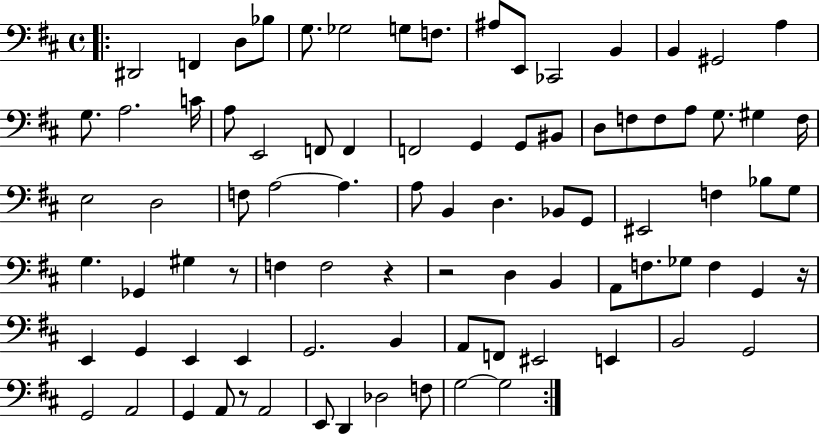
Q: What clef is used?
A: bass